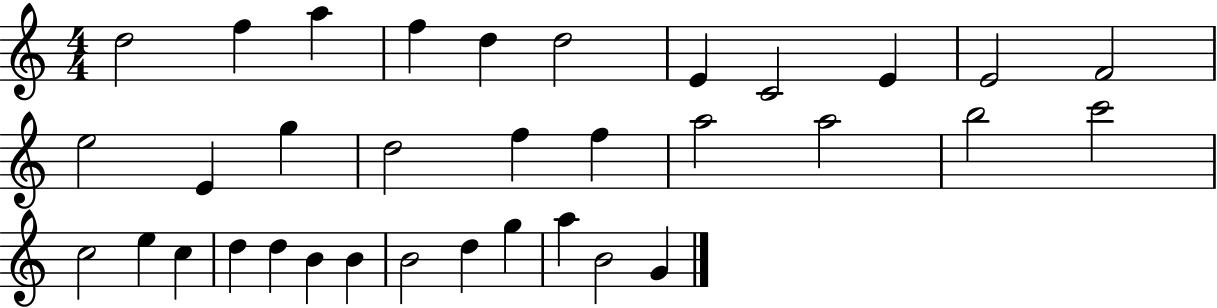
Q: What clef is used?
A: treble